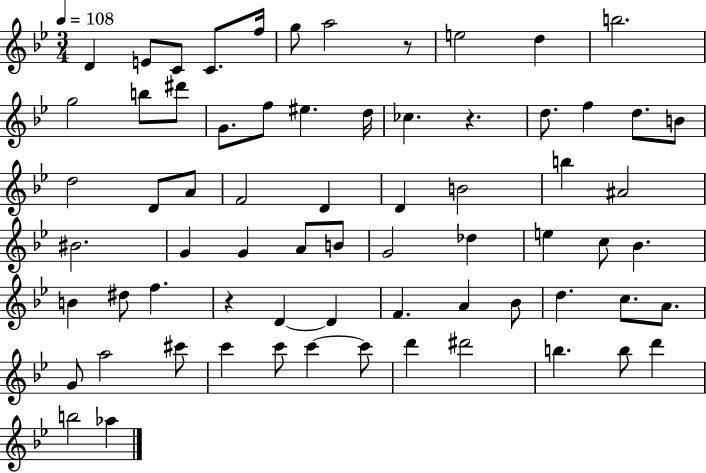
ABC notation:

X:1
T:
M:3/4
L:1/8
Q:1/4=108
K:Bb
D2 =E C C3/2 f/2 | g a4 z | =e4 d2 | =b6 |
g4 =b ^d' | G3/2 f ^e3 d/2 | _c3 z3 | d3/2 f2 d3/2 =B |
d4 D A | F4 D2 | D2 =B4 | =b2 ^A4 |
^B6 | G2 G2 A =B | G4 _d2 | =e2 c B3 |
=B2 ^d f3 | z2 D2- D2 | F3 A2 B | d3 c3/2 A3/2 |
G a4 ^c' | c'2 c' c'2- c' | d'2 ^d'4 | =b3 =b d'2 |
=b4 _a2 |]